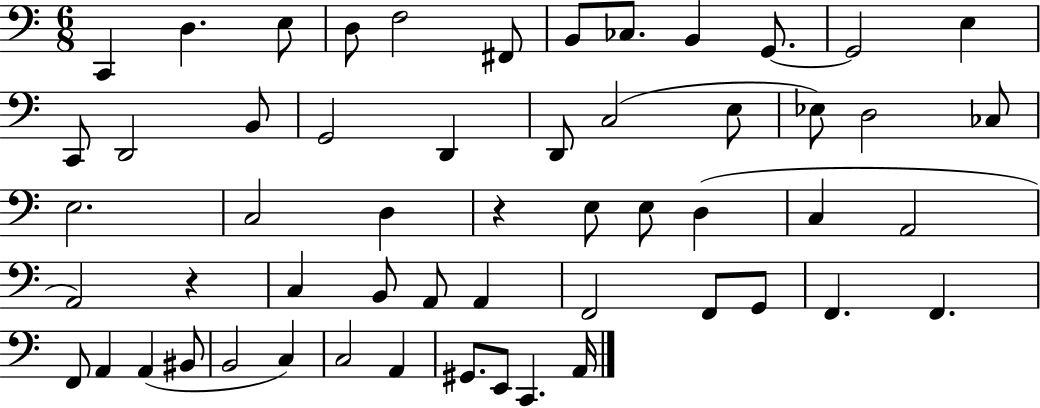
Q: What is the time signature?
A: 6/8